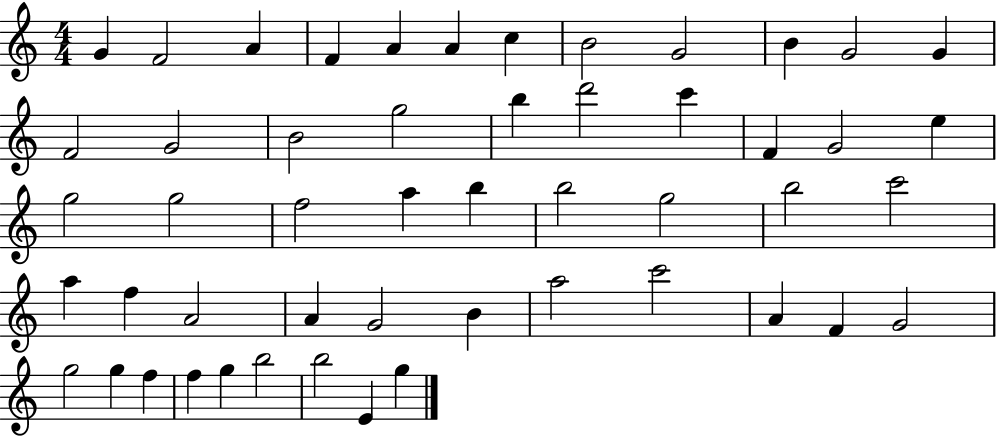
G4/q F4/h A4/q F4/q A4/q A4/q C5/q B4/h G4/h B4/q G4/h G4/q F4/h G4/h B4/h G5/h B5/q D6/h C6/q F4/q G4/h E5/q G5/h G5/h F5/h A5/q B5/q B5/h G5/h B5/h C6/h A5/q F5/q A4/h A4/q G4/h B4/q A5/h C6/h A4/q F4/q G4/h G5/h G5/q F5/q F5/q G5/q B5/h B5/h E4/q G5/q